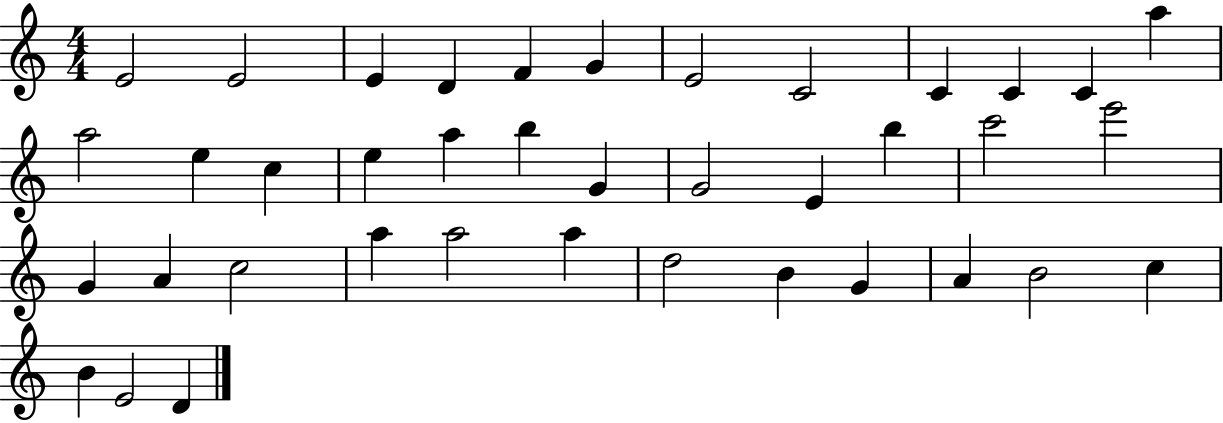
{
  \clef treble
  \numericTimeSignature
  \time 4/4
  \key c \major
  e'2 e'2 | e'4 d'4 f'4 g'4 | e'2 c'2 | c'4 c'4 c'4 a''4 | \break a''2 e''4 c''4 | e''4 a''4 b''4 g'4 | g'2 e'4 b''4 | c'''2 e'''2 | \break g'4 a'4 c''2 | a''4 a''2 a''4 | d''2 b'4 g'4 | a'4 b'2 c''4 | \break b'4 e'2 d'4 | \bar "|."
}